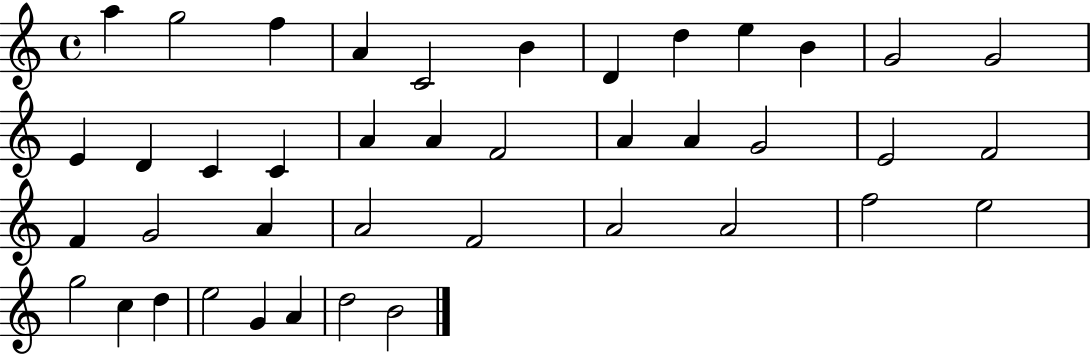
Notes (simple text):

A5/q G5/h F5/q A4/q C4/h B4/q D4/q D5/q E5/q B4/q G4/h G4/h E4/q D4/q C4/q C4/q A4/q A4/q F4/h A4/q A4/q G4/h E4/h F4/h F4/q G4/h A4/q A4/h F4/h A4/h A4/h F5/h E5/h G5/h C5/q D5/q E5/h G4/q A4/q D5/h B4/h